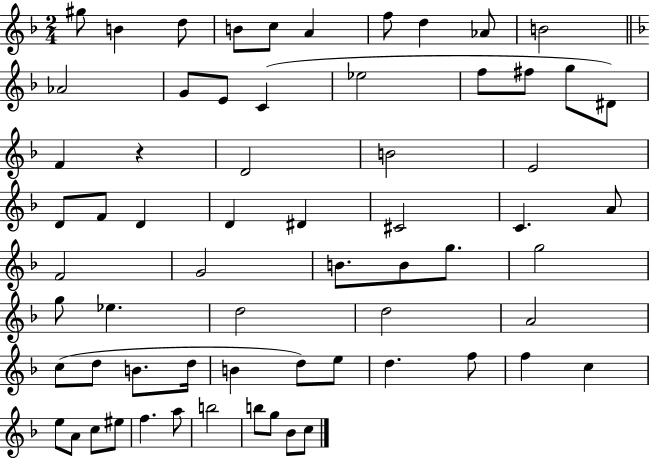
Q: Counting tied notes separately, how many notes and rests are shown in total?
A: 65